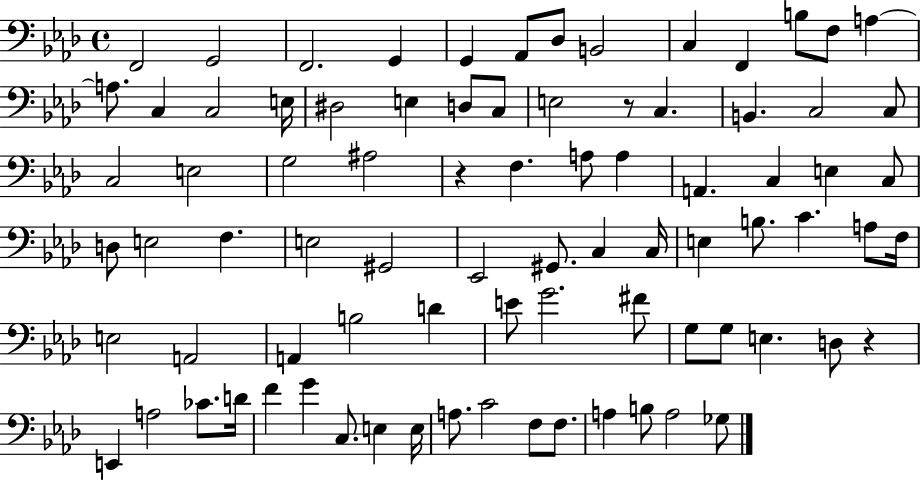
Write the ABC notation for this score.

X:1
T:
M:C
L:1/8
K:Ab clef=bass
F,,4 G,,4 | F,,6 G,,2 | G,,2 A,, D, =B,,4 | C,2 F,,2 =B, F, =A,2- |
=A,3/2 C,2 C,4 =E,/2 | ^D,4 =E,2 =D, C, | =E,4 z C,3 | =B,,3 C,4 C, |
C,4 =E,4 | G,4 ^A,4 | z2 F,3 =A, =A,2 | =A,,3 C,2 =E,2 C, |
=D, =E,4 F,3 | =E,4 ^G,,4 | E,,4 ^G,,3/2 C,2 C,/2 | =E,2 =B,3/2 C3 =A, F,/2 |
=E,4 =A,,4 | =A,,2 =B,4 =D2 | =E G6 ^F | G, G, =E,3 =D, z2 |
=E,,2 =A,4 _C3/2 =D/2 | F2 G2 C,3/2 =E,2 =E,/2 | =A,3/2 C4 F, F,3/2 | =A,2 =B, =A,4 _G, |]